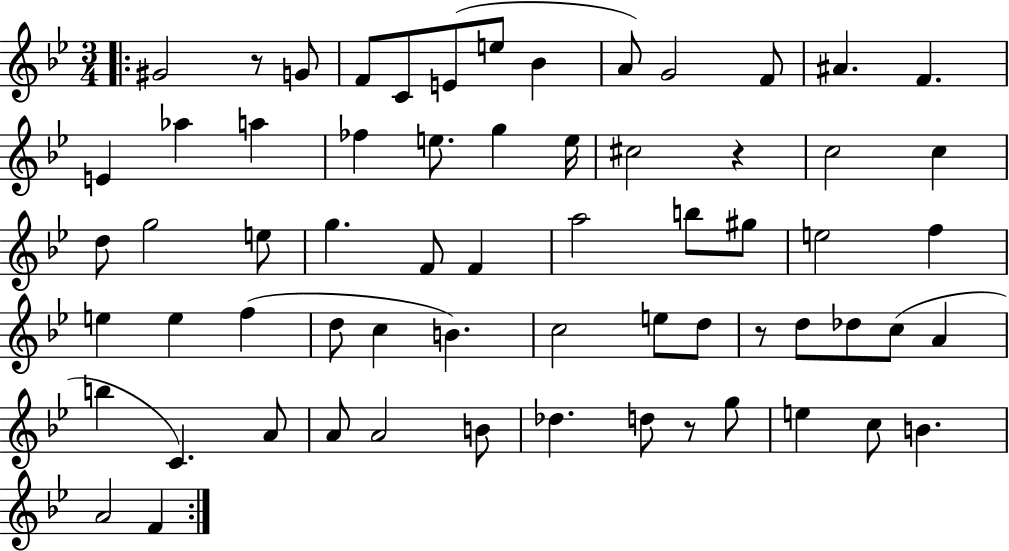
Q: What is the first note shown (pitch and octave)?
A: G#4